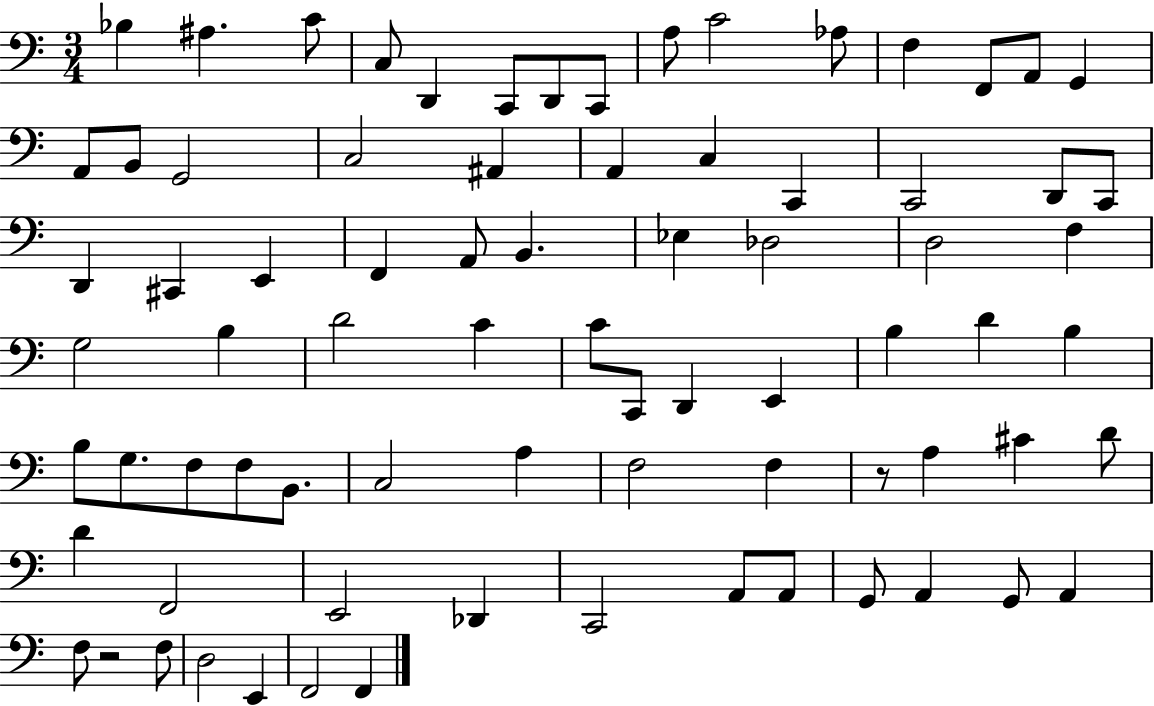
Bb3/q A#3/q. C4/e C3/e D2/q C2/e D2/e C2/e A3/e C4/h Ab3/e F3/q F2/e A2/e G2/q A2/e B2/e G2/h C3/h A#2/q A2/q C3/q C2/q C2/h D2/e C2/e D2/q C#2/q E2/q F2/q A2/e B2/q. Eb3/q Db3/h D3/h F3/q G3/h B3/q D4/h C4/q C4/e C2/e D2/q E2/q B3/q D4/q B3/q B3/e G3/e. F3/e F3/e B2/e. C3/h A3/q F3/h F3/q R/e A3/q C#4/q D4/e D4/q F2/h E2/h Db2/q C2/h A2/e A2/e G2/e A2/q G2/e A2/q F3/e R/h F3/e D3/h E2/q F2/h F2/q